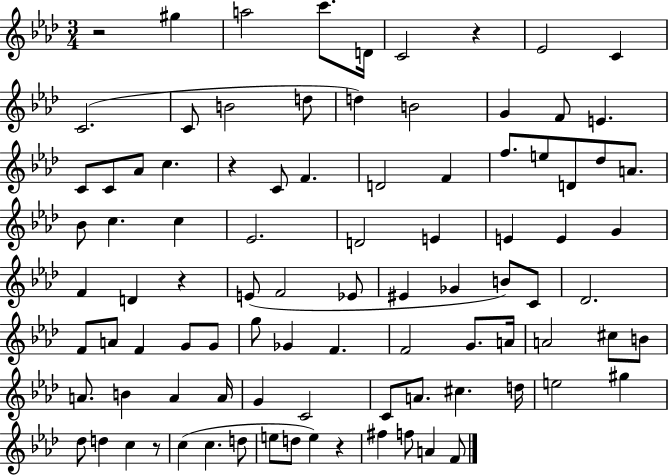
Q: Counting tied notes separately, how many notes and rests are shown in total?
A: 93